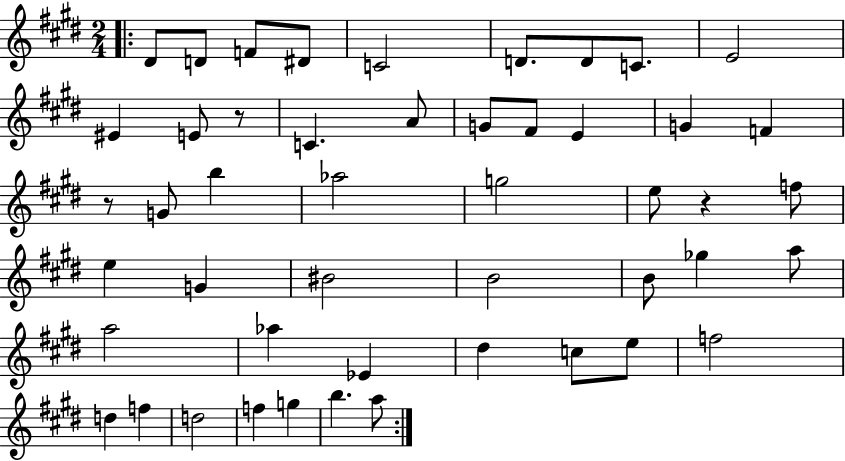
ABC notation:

X:1
T:
M:2/4
L:1/8
K:E
|: D =D =F ^D | =C4 | =D3/2 =D =C3/2 | E4 |
^E2 =E z | =C3 A | =G F E2 | =G2 =F2 |
z =G b2 | _a4 | =g4 | e z2 =f |
e2 =G2 | ^B4 | B4 | B _g2 a |
a4 | _a2 _E2 | d2 =c e | =f4 |
=d2 =f2 | =d4 | =f2 =g2 | b3 a :|